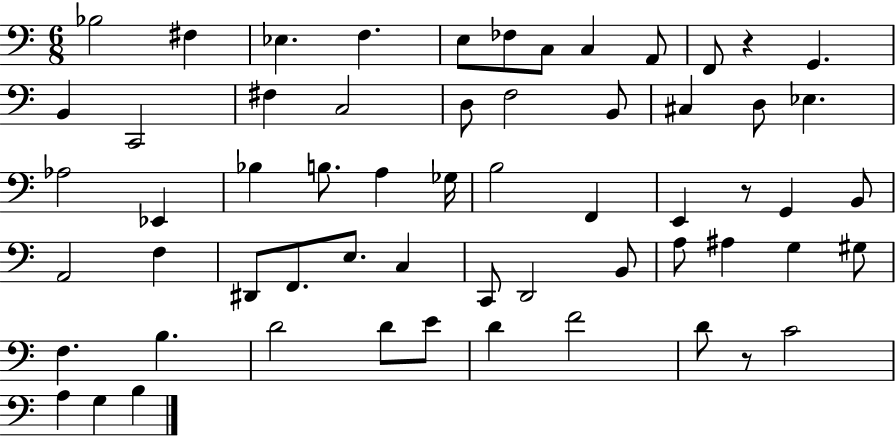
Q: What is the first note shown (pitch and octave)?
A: Bb3